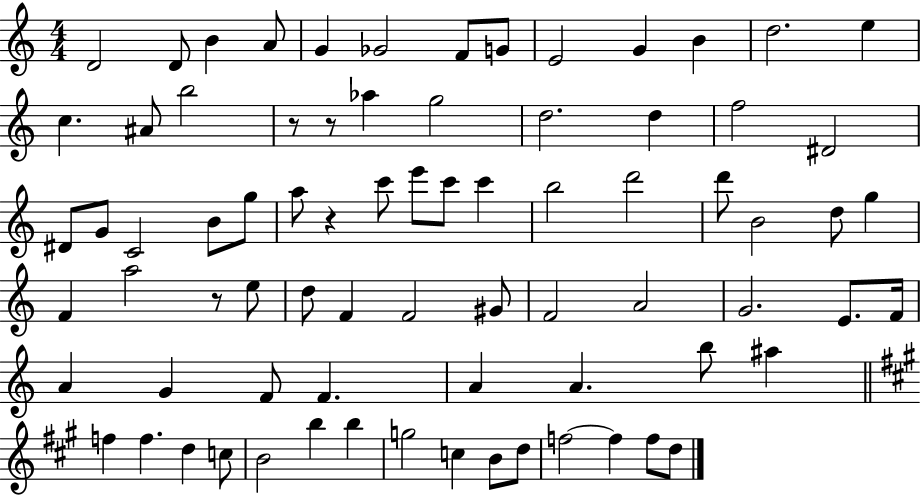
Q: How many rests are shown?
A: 4